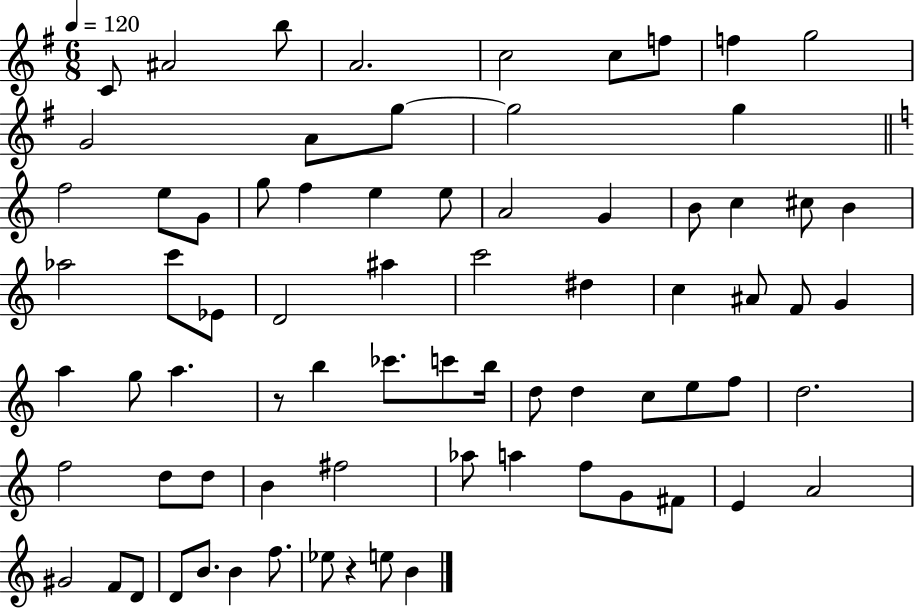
X:1
T:
M:6/8
L:1/8
Q:1/4=120
K:G
C ^A4 b | A6 | c4 c =f | =f2 g4 |
G4 A g- | g4 g2 ||
K:C
f4 e G | g f2 e2 e | A4 G2 | B c2 ^c B2 |
_a4 c' _E | D4 ^a2 | c'4 ^d2 | c2 ^A F G2 |
a2 g a3 | z b2 _c'3/2 =c' b/2 | d d2 c e f | d6 |
f4 d d | B2 ^f4 | _a =a2 f G ^F | E2 A4 |
^G4 F D | D B3/2 B2 f3/2 | _e z2 =e B2 |]